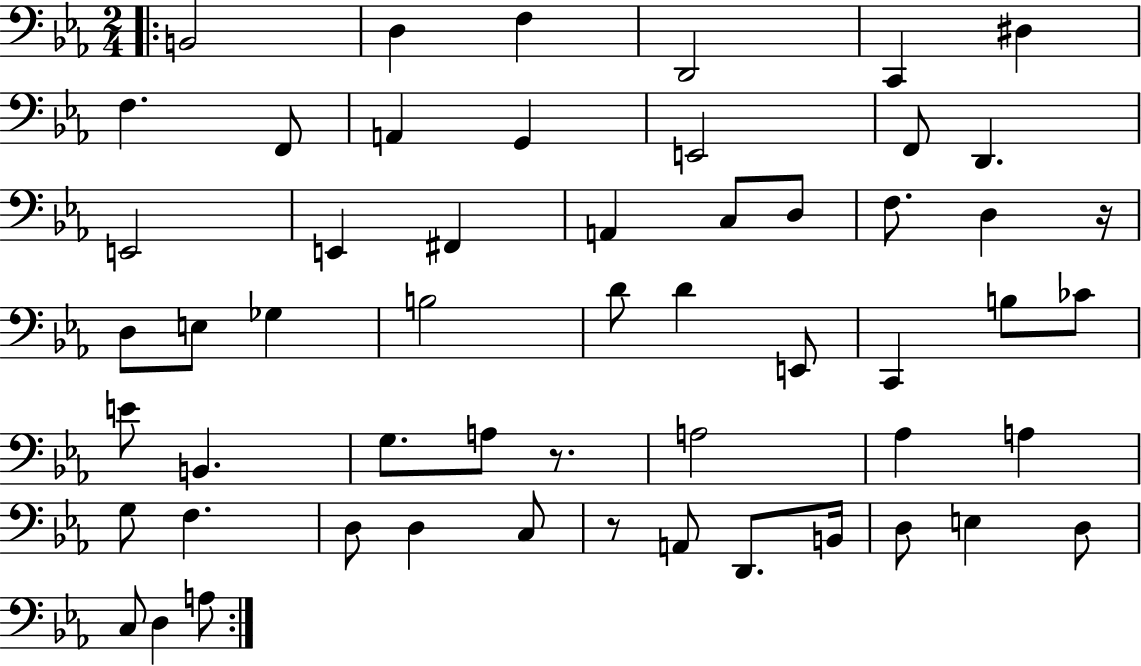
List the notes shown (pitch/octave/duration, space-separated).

B2/h D3/q F3/q D2/h C2/q D#3/q F3/q. F2/e A2/q G2/q E2/h F2/e D2/q. E2/h E2/q F#2/q A2/q C3/e D3/e F3/e. D3/q R/s D3/e E3/e Gb3/q B3/h D4/e D4/q E2/e C2/q B3/e Cb4/e E4/e B2/q. G3/e. A3/e R/e. A3/h Ab3/q A3/q G3/e F3/q. D3/e D3/q C3/e R/e A2/e D2/e. B2/s D3/e E3/q D3/e C3/e D3/q A3/e